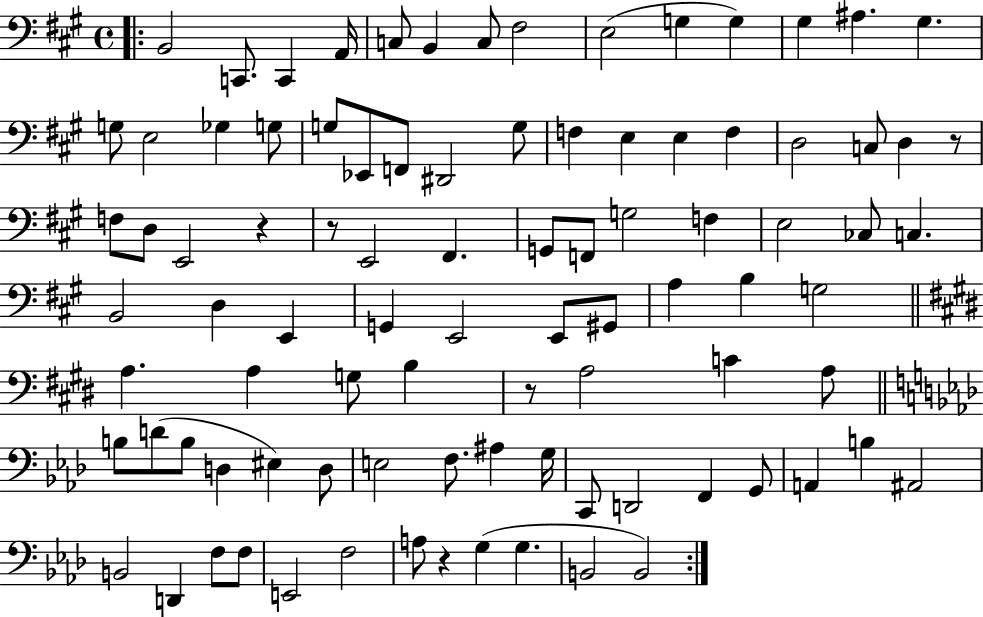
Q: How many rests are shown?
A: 5